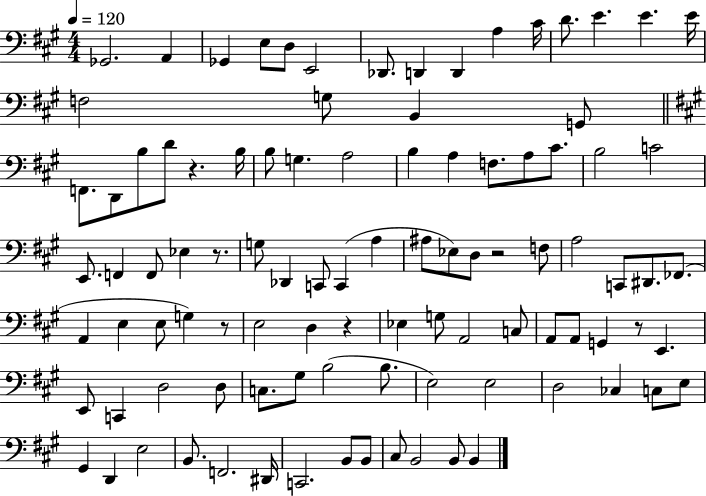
Gb2/h. A2/q Gb2/q E3/e D3/e E2/h Db2/e. D2/q D2/q A3/q C#4/s D4/e. E4/q. E4/q. E4/s F3/h G3/e B2/q G2/e F2/e. D2/e B3/e D4/e R/q. B3/s B3/e G3/q. A3/h B3/q A3/q F3/e. A3/e C#4/e. B3/h C4/h E2/e. F2/q F2/e Eb3/q R/e. G3/e Db2/q C2/e C2/q A3/q A#3/e Eb3/e D3/e R/h F3/e A3/h C2/e D#2/e. Fb2/e. A2/q E3/q E3/e G3/q R/e E3/h D3/q R/q Eb3/q G3/e A2/h C3/e A2/e A2/e G2/q R/e E2/q. E2/e C2/q D3/h D3/e C3/e. G#3/e B3/h B3/e. E3/h E3/h D3/h Cb3/q C3/e E3/e G#2/q D2/q E3/h B2/e. F2/h. D#2/s C2/h. B2/e B2/e C#3/e B2/h B2/e B2/q